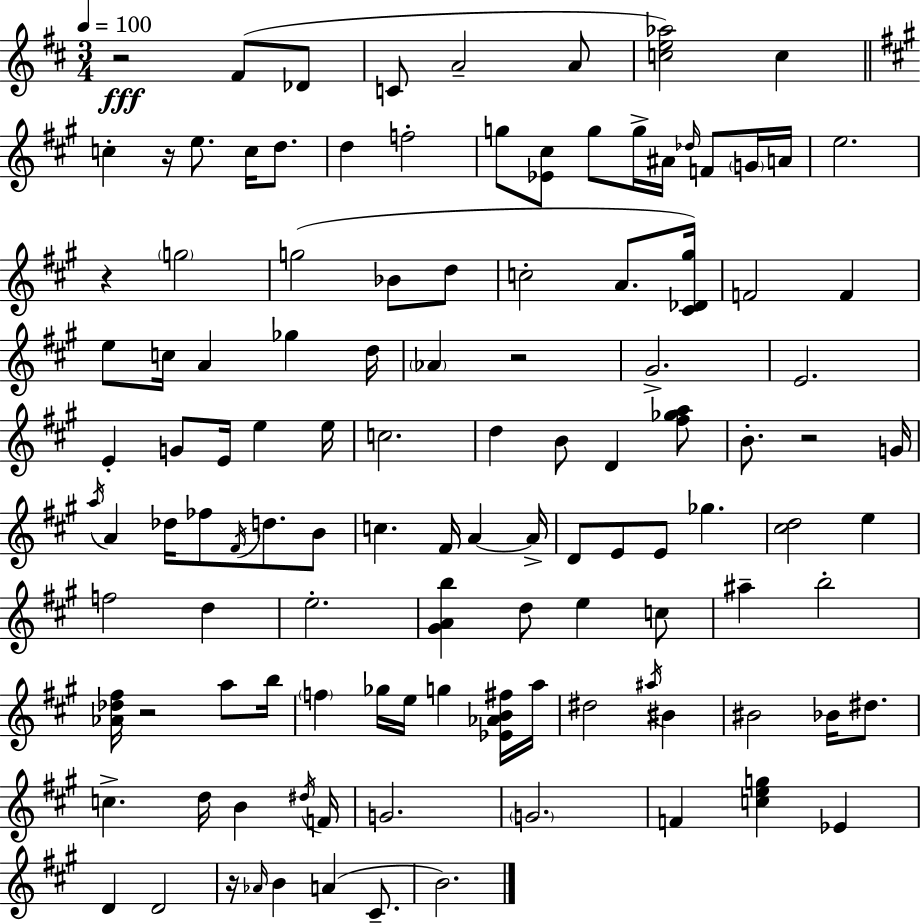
R/h F#4/e Db4/e C4/e A4/h A4/e [C5,E5,Ab5]/h C5/q C5/q R/s E5/e. C5/s D5/e. D5/q F5/h G5/e [Eb4,C#5]/e G5/e G5/s A#4/s {Db5/s} F4/e G4/s A4/s E5/h. R/q G5/h G5/h Bb4/e D5/e C5/h A4/e. [C#4,Db4,G#5]/s F4/h F4/q E5/e C5/s A4/q Gb5/q D5/s Ab4/q R/h G#4/h. E4/h. E4/q G4/e E4/s E5/q E5/s C5/h. D5/q B4/e D4/q [F#5,Gb5,A5]/e B4/e. R/h G4/s {A5/s} A4/q Db5/s Fb5/e {F#4/s} D5/e. B4/e C5/q. F#4/s A4/q A4/s D4/e E4/e E4/e Gb5/q. [C#5,D5]/h E5/q F5/h D5/q E5/h. [G#4,A4,B5]/q D5/e E5/q C5/e A#5/q B5/h [Ab4,Db5,F#5]/s R/h A5/e B5/s F5/q Gb5/s E5/s G5/q [Eb4,Ab4,B4,F#5]/s A5/s D#5/h {A#5/s} B#4/q B#4/h Bb4/s D#5/e. C5/q. D5/s B4/q {D#5/s} F4/s G4/h. G4/h. F4/q [C5,E5,G5]/q Eb4/q D4/q D4/h R/s {Ab4/s} B4/q A4/q C#4/e. B4/h.